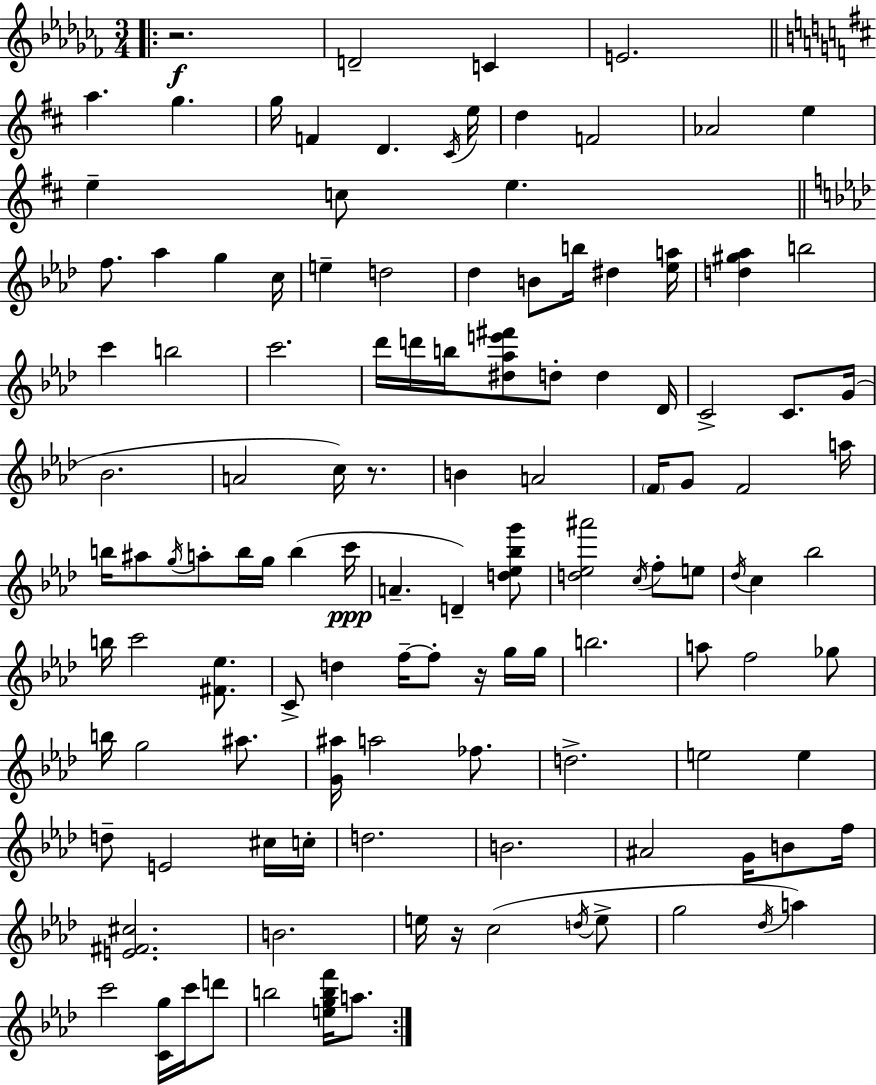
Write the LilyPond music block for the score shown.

{
  \clef treble
  \numericTimeSignature
  \time 3/4
  \key aes \minor
  \repeat volta 2 { \bar ".|:" r2.\f | d'2-- c'4 | e'2. | \bar "||" \break \key b \minor a''4. g''4. | g''16 f'4 d'4. \acciaccatura { cis'16 } e''16 | d''4 f'2 | aes'2 e''4 | \break e''4-- c''8 e''4. | \bar "||" \break \key f \minor f''8. aes''4 g''4 c''16 | e''4-- d''2 | des''4 b'8 b''16 dis''4 <ees'' a''>16 | <d'' gis'' aes''>4 b''2 | \break c'''4 b''2 | c'''2. | des'''16 d'''16 b''16 <dis'' aes'' e''' fis'''>8 d''8-. d''4 des'16 | c'2-> c'8. g'16( | \break bes'2. | a'2 c''16) r8. | b'4 a'2 | \parenthesize f'16 g'8 f'2 a''16 | \break b''16 ais''8 \acciaccatura { g''16 } a''8-. b''16 g''16 b''4( c'''16\ppp | a'4.-- d'4--) <d'' ees'' bes'' g'''>8 | <d'' ees'' ais'''>2 \acciaccatura { c''16 } f''8-. e''8 | \acciaccatura { des''16 } c''4 bes''2 | \break b''16 c'''2 <fis' ees''>8. | c'8-> d''4 f''16--~ f''8-. r16 g''16 g''16 | b''2. | a''8 f''2 ges''8 | \break b''16 g''2 ais''8. | <g' ais''>16 a''2 fes''8. | d''2.-> | e''2 e''4 | \break d''8-- e'2 cis''16 c''16-. | d''2. | b'2. | ais'2 g'16 b'8 f''16 | \break <e' fis' cis''>2. | b'2. | e''16 r16 c''2( \acciaccatura { d''16 } e''8-> | g''2 \acciaccatura { des''16 }) a''4 | \break c'''2 <c' g''>16 c'''16 d'''8 | b''2 <e'' g'' b'' f'''>16 a''8. | }
}